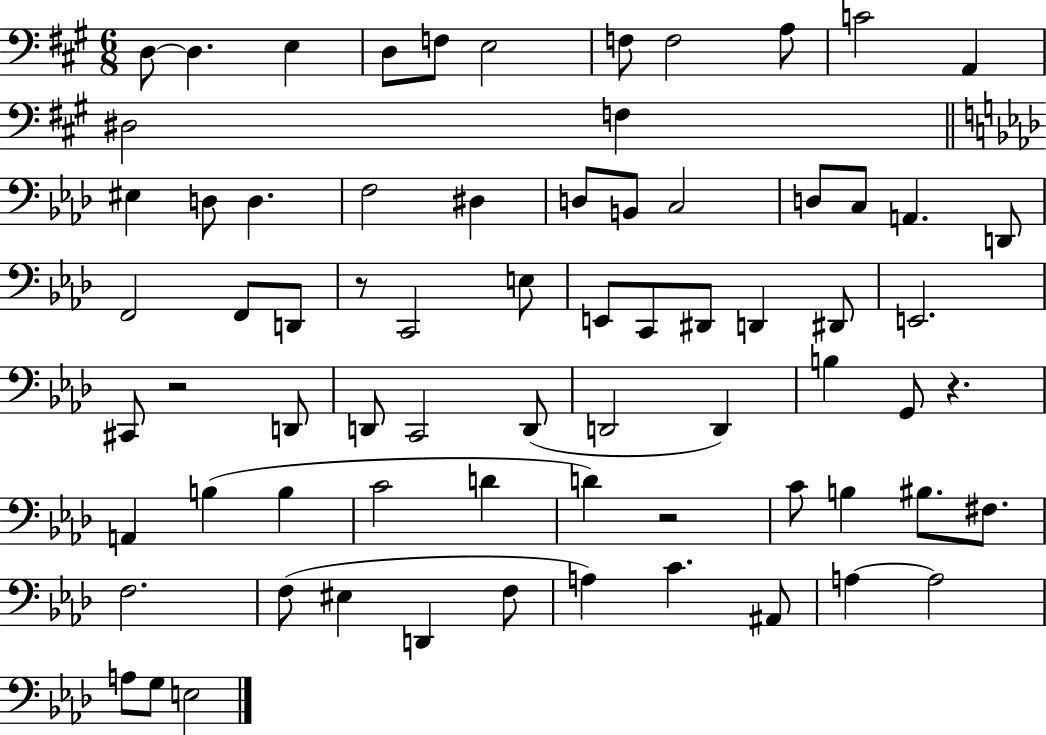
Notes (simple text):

D3/e D3/q. E3/q D3/e F3/e E3/h F3/e F3/h A3/e C4/h A2/q D#3/h F3/q E#3/q D3/e D3/q. F3/h D#3/q D3/e B2/e C3/h D3/e C3/e A2/q. D2/e F2/h F2/e D2/e R/e C2/h E3/e E2/e C2/e D#2/e D2/q D#2/e E2/h. C#2/e R/h D2/e D2/e C2/h D2/e D2/h D2/q B3/q G2/e R/q. A2/q B3/q B3/q C4/h D4/q D4/q R/h C4/e B3/q B#3/e. F#3/e. F3/h. F3/e E#3/q D2/q F3/e A3/q C4/q. A#2/e A3/q A3/h A3/e G3/e E3/h